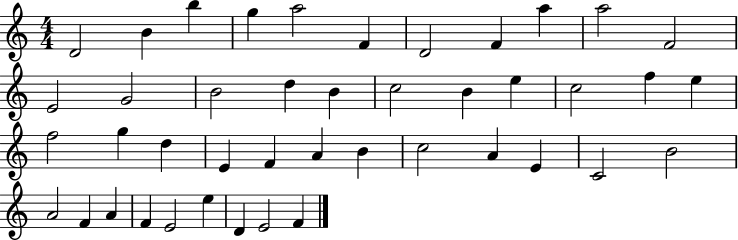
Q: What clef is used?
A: treble